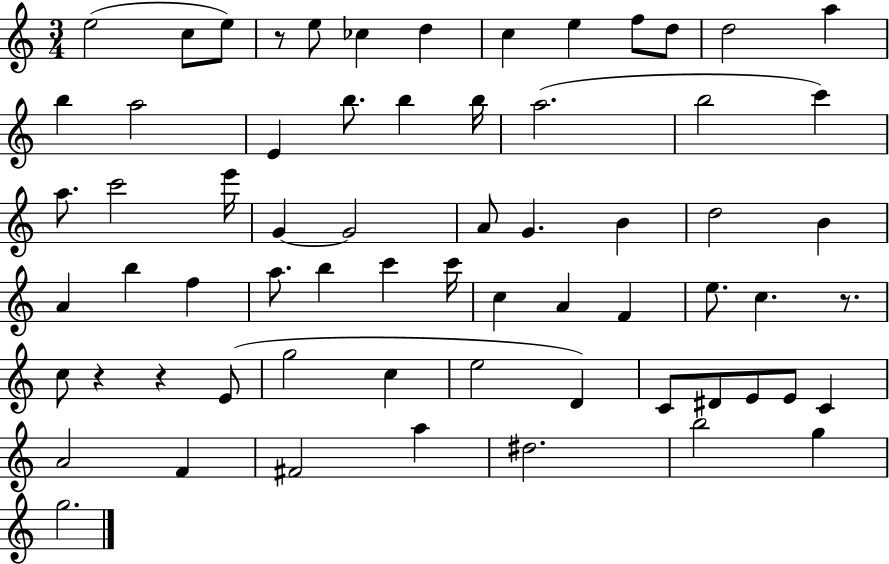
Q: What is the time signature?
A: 3/4